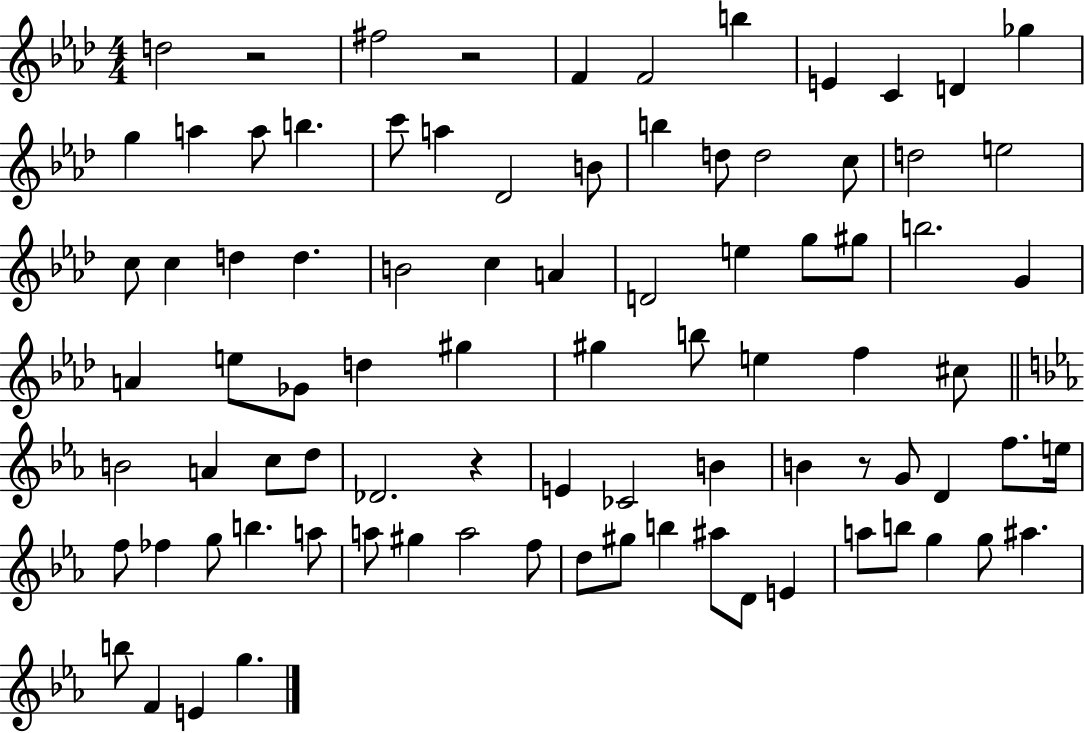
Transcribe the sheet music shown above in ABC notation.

X:1
T:
M:4/4
L:1/8
K:Ab
=d4 z4 | ^f4 z4 | F2 F4 =b2 | =E2 C2 =D2 _g2 |
g2 =a2 =a =b3 | c' =a2 D4 =B | =b2 =d =d4 c | =d4 =e4 |
c c2 =d2 =d3 | =B4 c2 =A2 | =D4 =e2 g ^g | =b6 G2 |
=A2 =e _G =d2 ^g2 | ^g2 =b =e2 f2 ^c ||
K:Eb
=B4 =A2 c d | _D6 z2 | =E2 _C4 =B2 | =B2 z G D2 f3/2 =e/2 |
f _f2 g =b3 =a | =a ^g2 =a4 f | d ^g =b2 ^a D =E2 | =a =b g2 g ^a3 |
=b F2 =E2 g3 |]